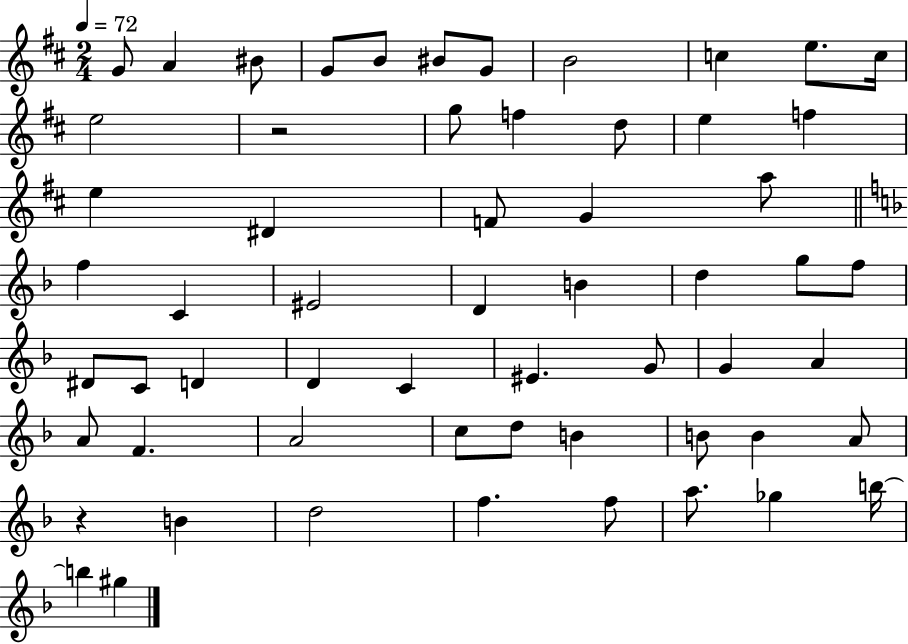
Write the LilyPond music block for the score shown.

{
  \clef treble
  \numericTimeSignature
  \time 2/4
  \key d \major
  \tempo 4 = 72
  g'8 a'4 bis'8 | g'8 b'8 bis'8 g'8 | b'2 | c''4 e''8. c''16 | \break e''2 | r2 | g''8 f''4 d''8 | e''4 f''4 | \break e''4 dis'4 | f'8 g'4 a''8 | \bar "||" \break \key d \minor f''4 c'4 | eis'2 | d'4 b'4 | d''4 g''8 f''8 | \break dis'8 c'8 d'4 | d'4 c'4 | eis'4. g'8 | g'4 a'4 | \break a'8 f'4. | a'2 | c''8 d''8 b'4 | b'8 b'4 a'8 | \break r4 b'4 | d''2 | f''4. f''8 | a''8. ges''4 b''16~ | \break b''4 gis''4 | \bar "|."
}